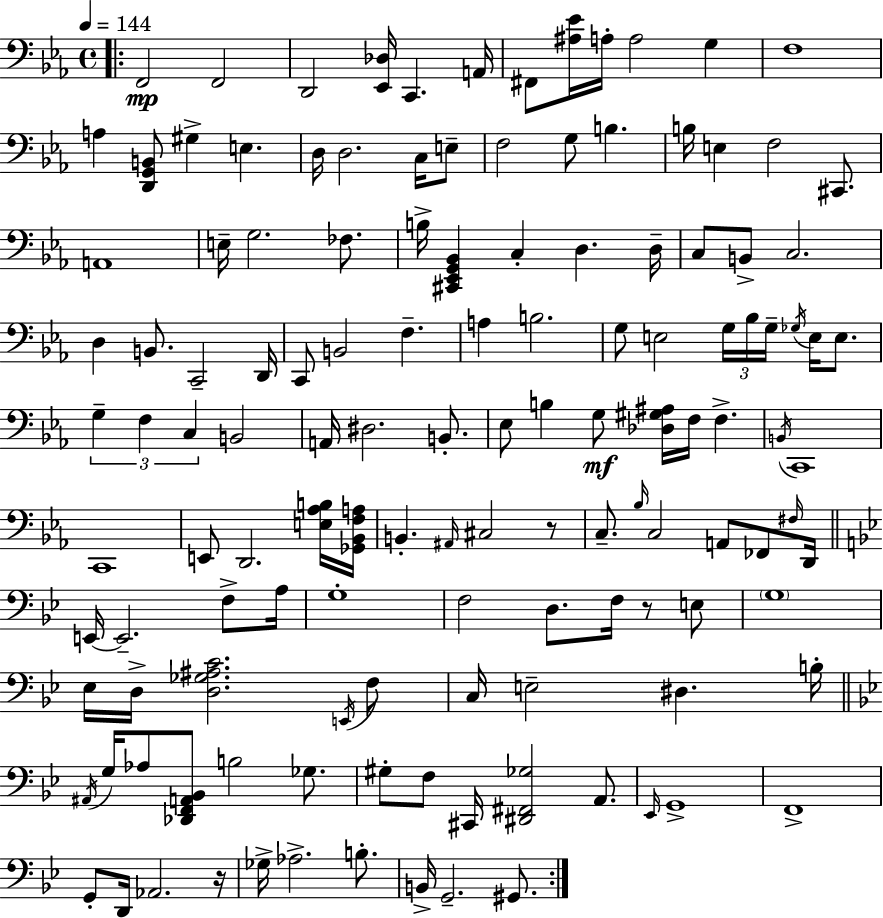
F2/h F2/h D2/h [Eb2,Db3]/s C2/q. A2/s F#2/e [A#3,Eb4]/s A3/s A3/h G3/q F3/w A3/q [D2,G2,B2]/e G#3/q E3/q. D3/s D3/h. C3/s E3/e F3/h G3/e B3/q. B3/s E3/q F3/h C#2/e. A2/w E3/s G3/h. Fb3/e. B3/s [C#2,Eb2,G2,Bb2]/q C3/q D3/q. D3/s C3/e B2/e C3/h. D3/q B2/e. C2/h D2/s C2/e B2/h F3/q. A3/q B3/h. G3/e E3/h 3(G3/s Bb3/s G3/s) {Gb3/s} E3/s E3/e. 3(G3/q F3/q C3/q) B2/h A2/s D#3/h. B2/e. Eb3/e B3/q G3/e [Db3,G#3,A#3]/s F3/s F3/q. {B2/s} C2/w C2/w E2/e D2/h. [E3,Ab3,B3]/s [Gb2,Bb2,F3,A3]/s B2/q. {A#2/s} C#3/h R/e C3/e. {Bb3/s} C3/h A2/e Fb2/e {F#3/s} D2/s E2/s E2/h. F3/e A3/s G3/w F3/h D3/e. F3/s R/e E3/e G3/w Eb3/s D3/s [D3,Gb3,A#3,C4]/h. {E2/s} F3/e C3/s E3/h D#3/q. B3/s {A#2/s} G3/s Ab3/e [Db2,F2,A2,Bb2]/e B3/h Gb3/e. G#3/e F3/e C#2/s [D#2,F#2,Gb3]/h A2/e. {Eb2/s} G2/w F2/w G2/e D2/s Ab2/h. R/s Gb3/s Ab3/h. B3/e. B2/s G2/h. G#2/e.